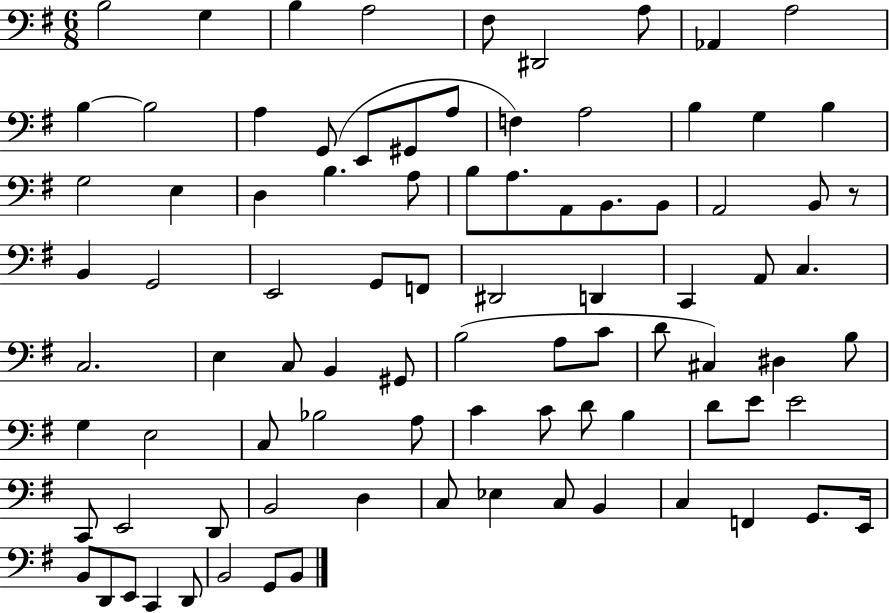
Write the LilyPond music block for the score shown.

{
  \clef bass
  \numericTimeSignature
  \time 6/8
  \key g \major
  b2 g4 | b4 a2 | fis8 dis,2 a8 | aes,4 a2 | \break b4~ b2 | a4 g,8( e,8 gis,8 a8 | f4) a2 | b4 g4 b4 | \break g2 e4 | d4 b4. a8 | b8 a8. a,8 b,8. b,8 | a,2 b,8 r8 | \break b,4 g,2 | e,2 g,8 f,8 | dis,2 d,4 | c,4 a,8 c4. | \break c2. | e4 c8 b,4 gis,8 | b2( a8 c'8 | d'8 cis4) dis4 b8 | \break g4 e2 | c8 bes2 a8 | c'4 c'8 d'8 b4 | d'8 e'8 e'2 | \break c,8 e,2 d,8 | b,2 d4 | c8 ees4 c8 b,4 | c4 f,4 g,8. e,16 | \break b,8 d,8 e,8 c,4 d,8 | b,2 g,8 b,8 | \bar "|."
}